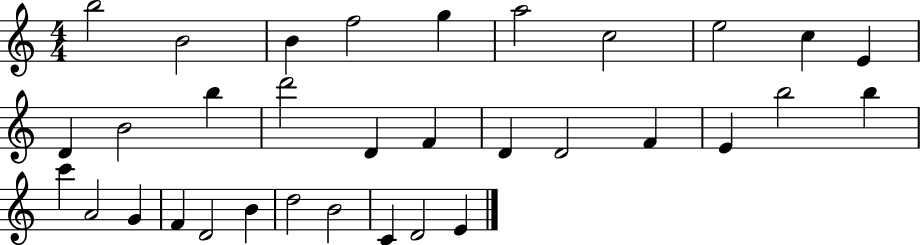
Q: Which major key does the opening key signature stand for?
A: C major